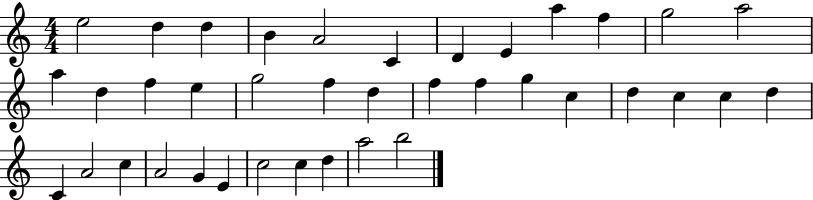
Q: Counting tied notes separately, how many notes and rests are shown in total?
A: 38